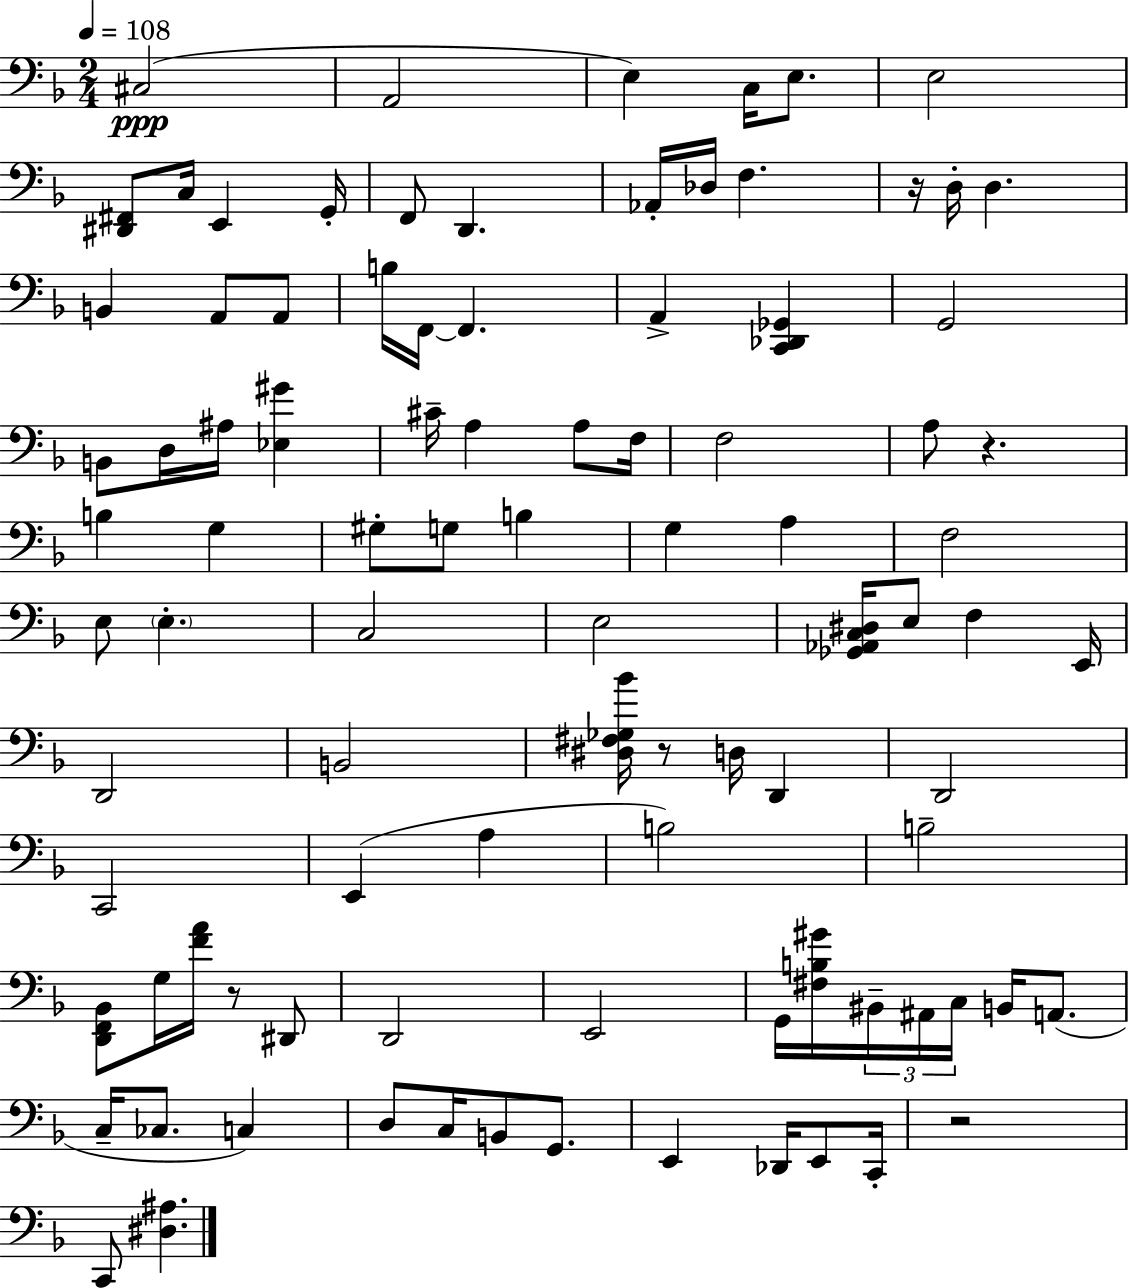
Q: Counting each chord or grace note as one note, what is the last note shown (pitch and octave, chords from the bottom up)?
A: [D#3,A#3]